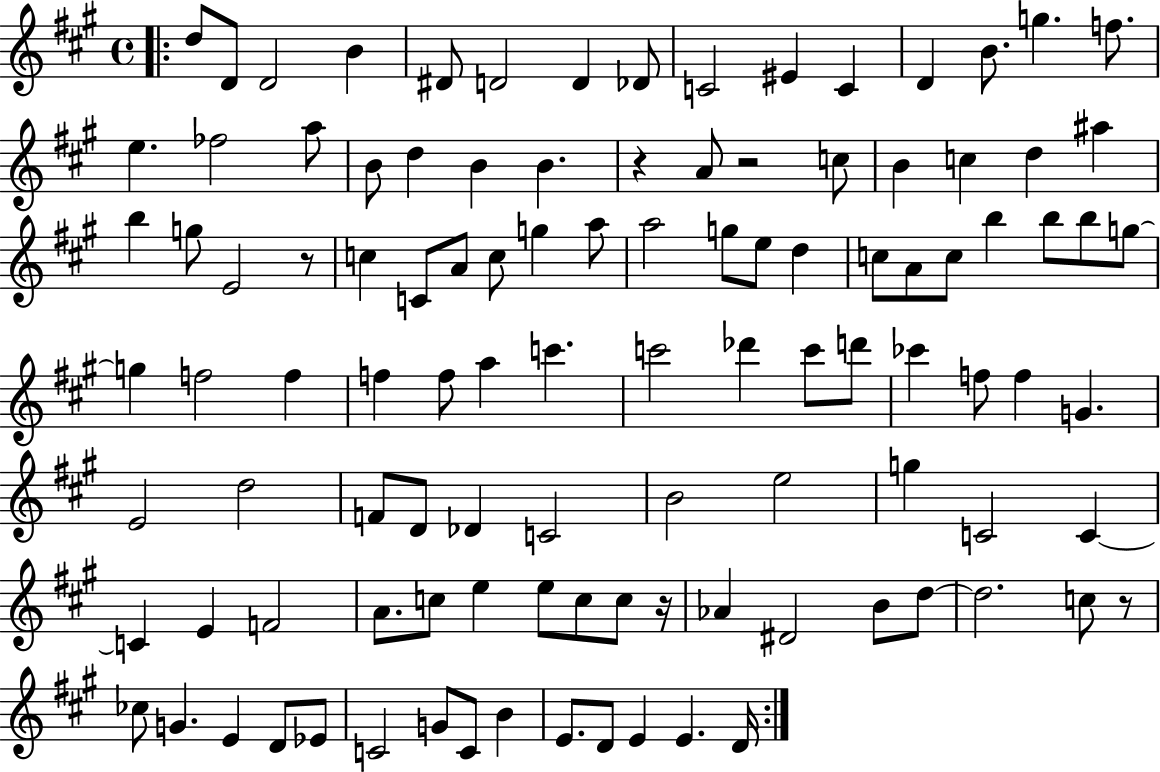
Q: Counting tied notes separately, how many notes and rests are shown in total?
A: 108